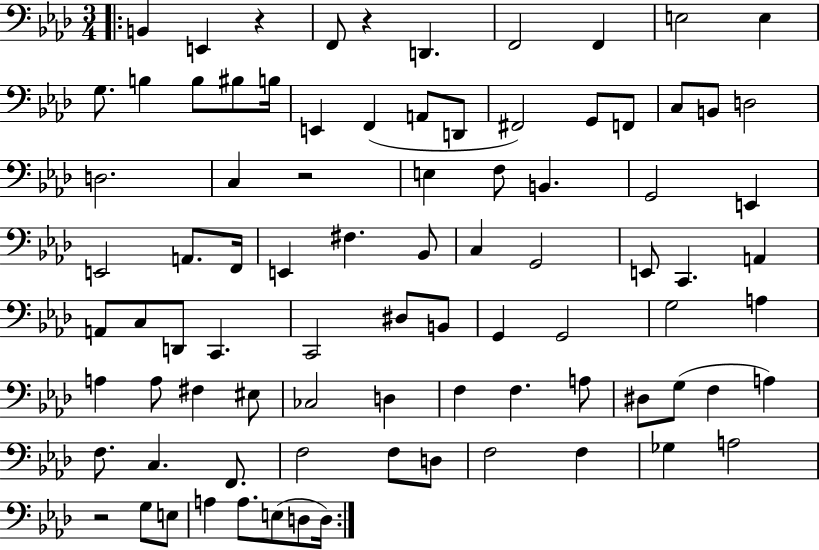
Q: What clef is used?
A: bass